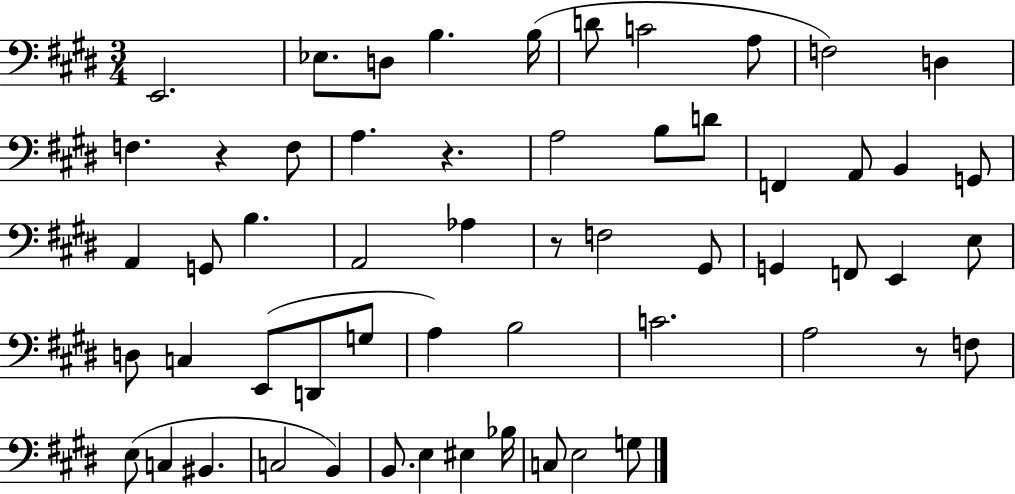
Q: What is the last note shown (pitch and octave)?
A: G3